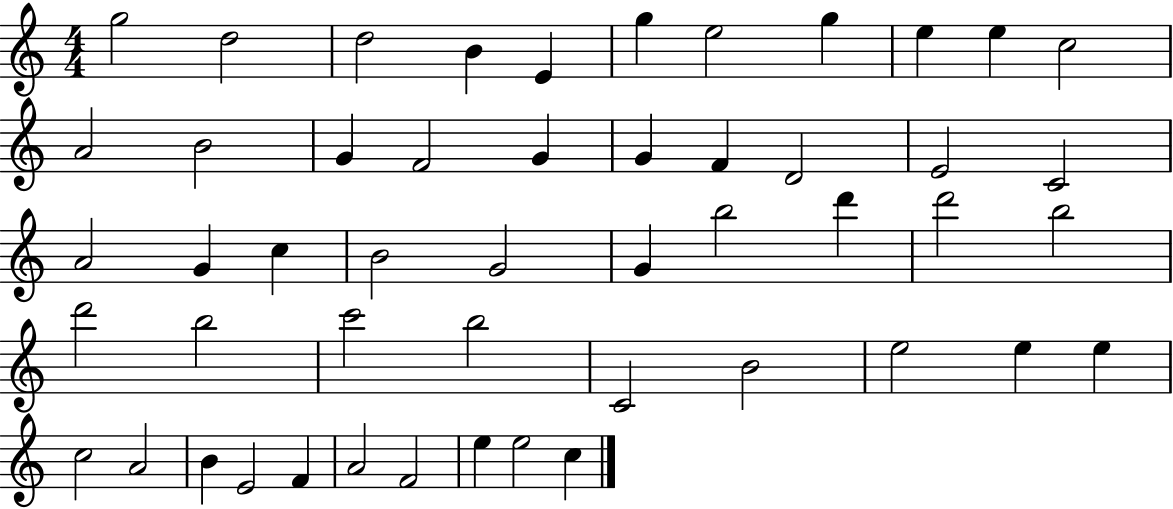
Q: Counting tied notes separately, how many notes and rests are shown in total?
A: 50